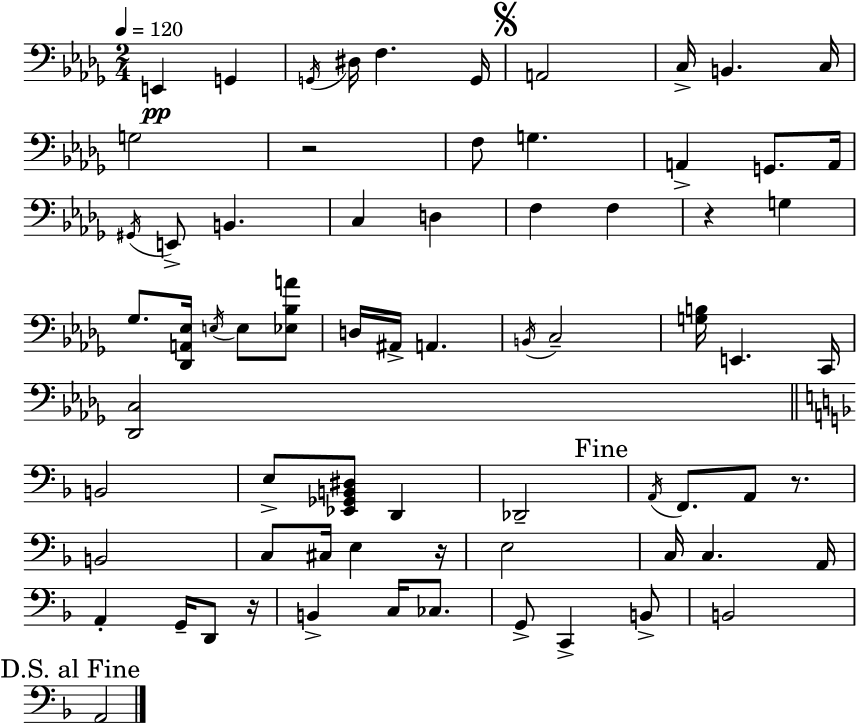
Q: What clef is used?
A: bass